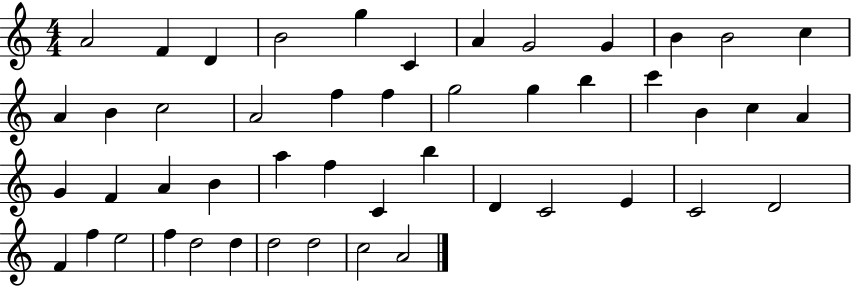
{
  \clef treble
  \numericTimeSignature
  \time 4/4
  \key c \major
  a'2 f'4 d'4 | b'2 g''4 c'4 | a'4 g'2 g'4 | b'4 b'2 c''4 | \break a'4 b'4 c''2 | a'2 f''4 f''4 | g''2 g''4 b''4 | c'''4 b'4 c''4 a'4 | \break g'4 f'4 a'4 b'4 | a''4 f''4 c'4 b''4 | d'4 c'2 e'4 | c'2 d'2 | \break f'4 f''4 e''2 | f''4 d''2 d''4 | d''2 d''2 | c''2 a'2 | \break \bar "|."
}